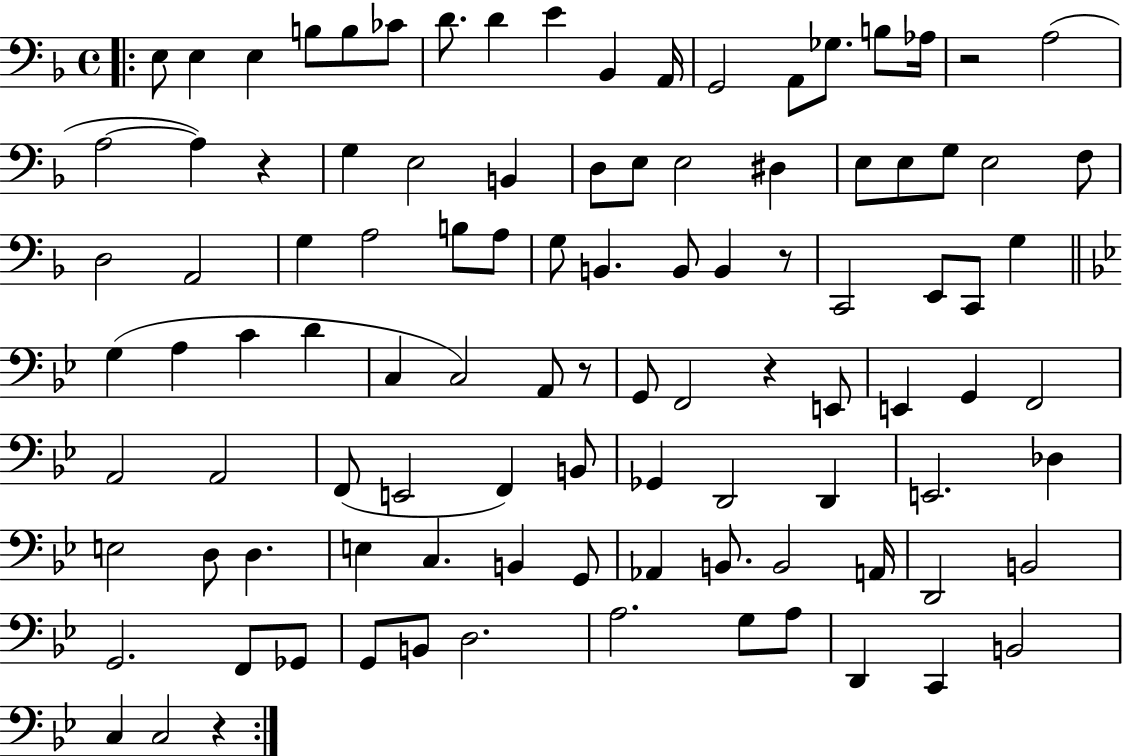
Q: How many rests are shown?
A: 6